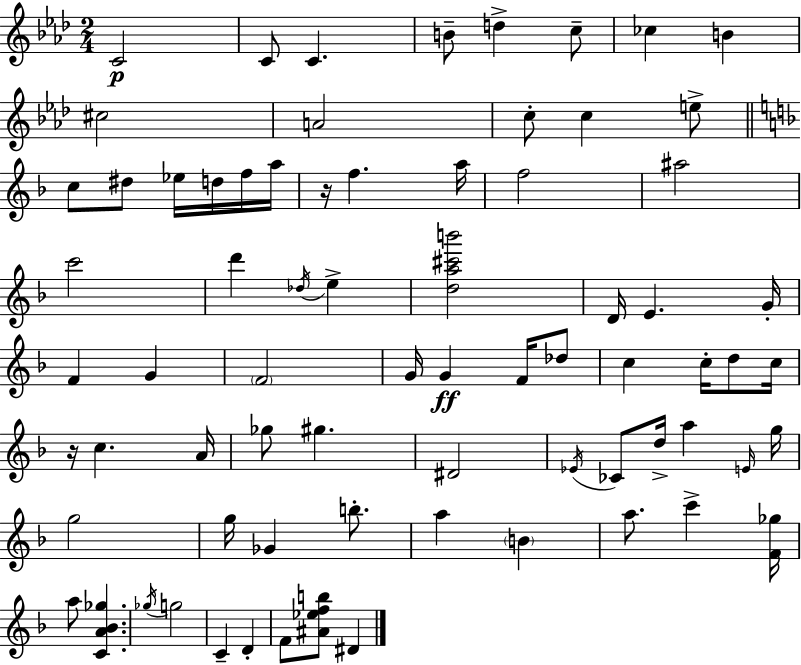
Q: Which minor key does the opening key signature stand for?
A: F minor